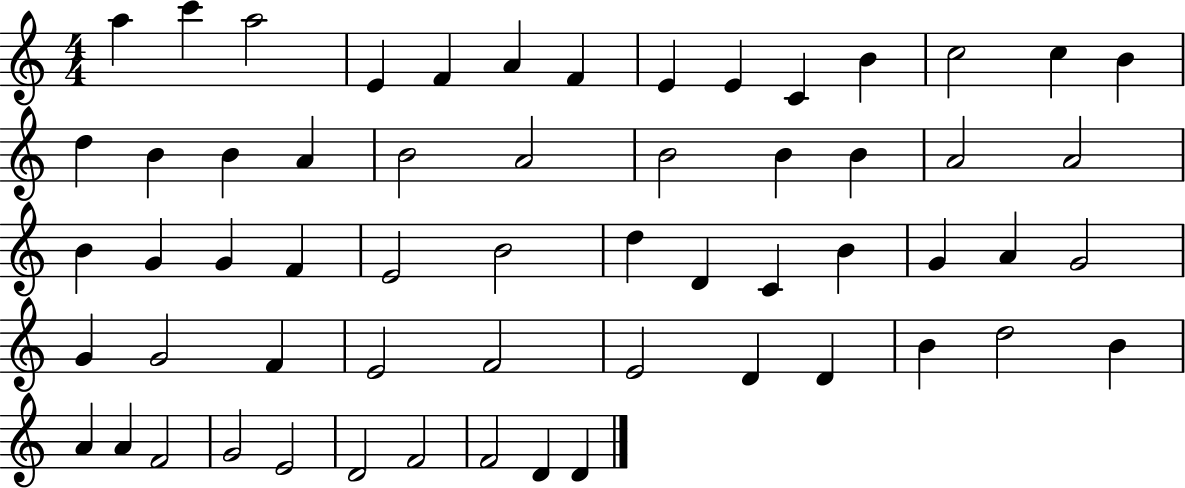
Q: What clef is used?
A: treble